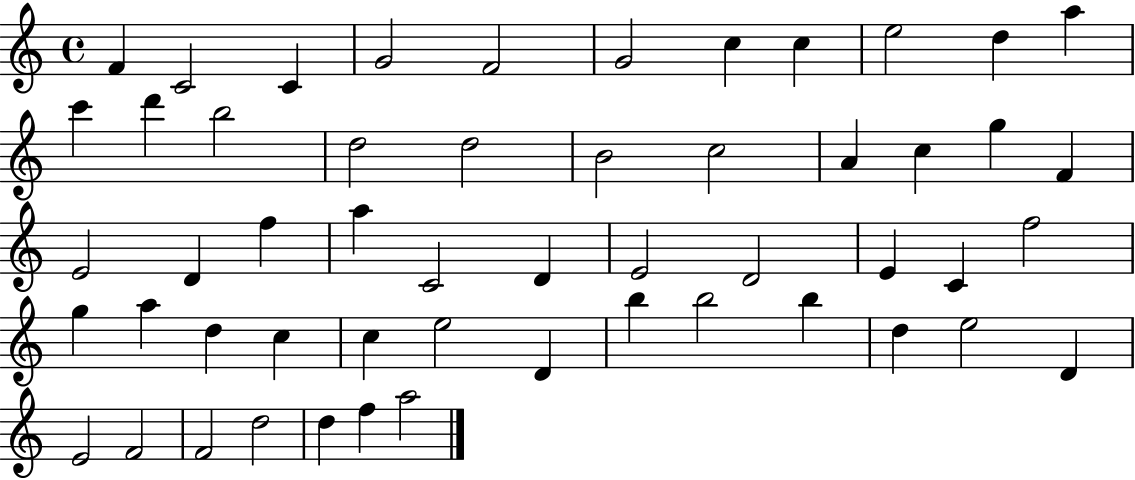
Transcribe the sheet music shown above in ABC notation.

X:1
T:
M:C
L:1/8
K:C
F2 C4 C2 | G4 F4 | G4 c2 c2 | e4 d2 a2 |
c'2 d'2 b4 | d4 d4 | B4 c4 | A2 c2 g2 F2 |
E4 D2 f2 | a2 C4 D2 | E4 D4 | E2 C2 f4 |
g2 a2 d2 c2 | c2 e4 D2 | b2 b4 b2 | d2 e4 D2 |
E4 F4 | F4 d4 | d2 f2 a4 |]